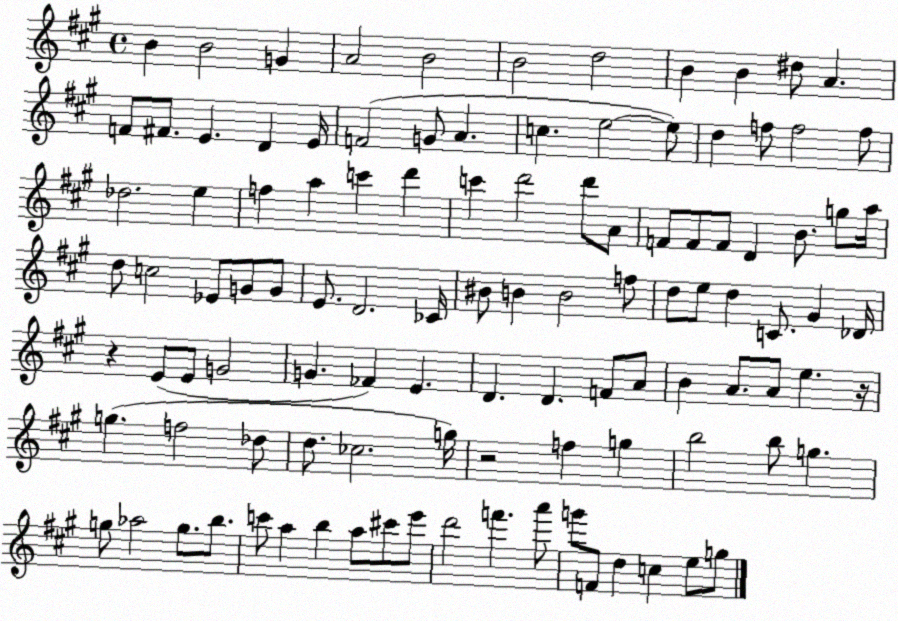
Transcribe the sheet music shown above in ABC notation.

X:1
T:
M:C
L:1/8
K:A
B2 B4 =G2 | A4 B4 | B4 d4 | B2 B2 ^d A3 |
=F ^F3/2 E3 D2 E/2 | (=F4 =G A3 | =c3 e4- e) | d2 =f =f4 =f |
_d6 e2 | =f2 a2 =c'2 d'2 | =c'2 d'4 d' A | =F =F =F D2 B3/2 =g a/2 |
d =c4 _E =G =G | E3/2 D6 _C/2 | ^B =B2 =B4 =f | d e d2 =C3/2 G2 _D/2 |
z2 (E E =G4 | =G3 _F2) E3 | D3 D3 =F A | B2 A3/2 A e3 z/2 |
(=g3 =f4 _d | d3/2 _c6 =g/2) | z4 =f2 =g2 | b4 b =g3 |
=g _a4 =g3/2 b3/2 | =c' a2 b2 a ^c' e' | d'4 =f'3 a' | =g' =F d2 =c2 e =g |]